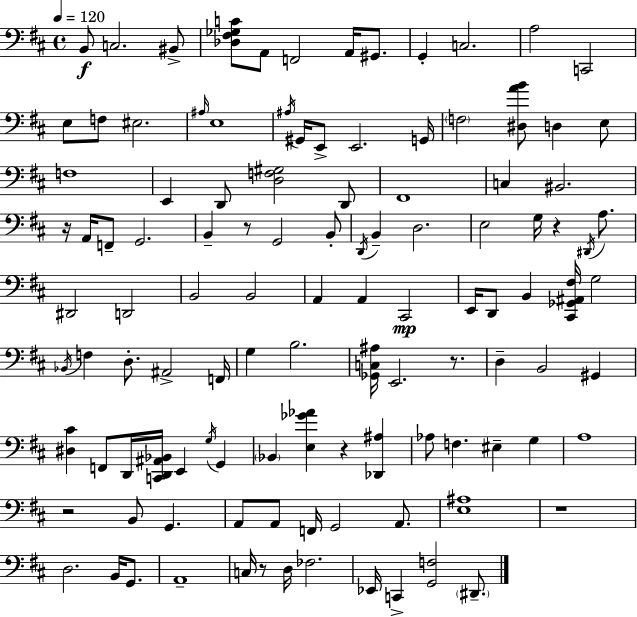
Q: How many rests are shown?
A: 8